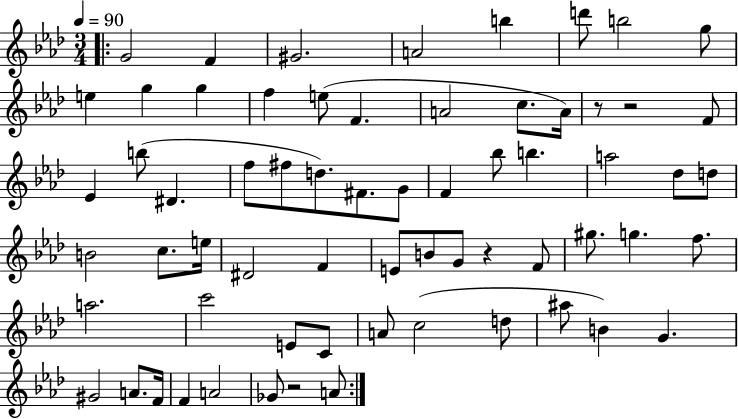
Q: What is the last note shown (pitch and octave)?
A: A4